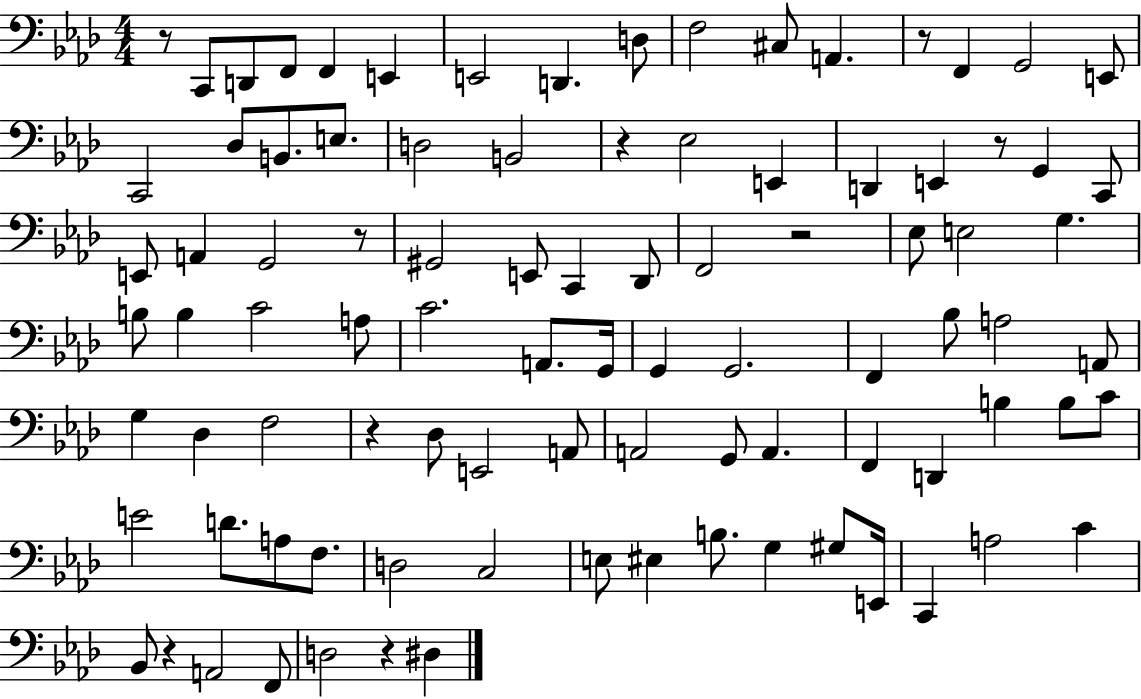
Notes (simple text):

R/e C2/e D2/e F2/e F2/q E2/q E2/h D2/q. D3/e F3/h C#3/e A2/q. R/e F2/q G2/h E2/e C2/h Db3/e B2/e. E3/e. D3/h B2/h R/q Eb3/h E2/q D2/q E2/q R/e G2/q C2/e E2/e A2/q G2/h R/e G#2/h E2/e C2/q Db2/e F2/h R/h Eb3/e E3/h G3/q. B3/e B3/q C4/h A3/e C4/h. A2/e. G2/s G2/q G2/h. F2/q Bb3/e A3/h A2/e G3/q Db3/q F3/h R/q Db3/e E2/h A2/e A2/h G2/e A2/q. F2/q D2/q B3/q B3/e C4/e E4/h D4/e. A3/e F3/e. D3/h C3/h E3/e E#3/q B3/e. G3/q G#3/e E2/s C2/q A3/h C4/q Bb2/e R/q A2/h F2/e D3/h R/q D#3/q